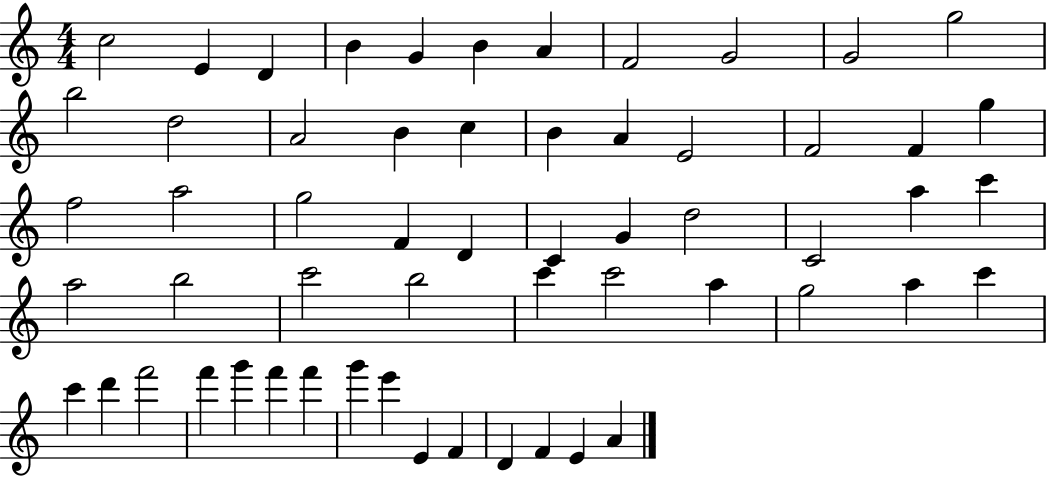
{
  \clef treble
  \numericTimeSignature
  \time 4/4
  \key c \major
  c''2 e'4 d'4 | b'4 g'4 b'4 a'4 | f'2 g'2 | g'2 g''2 | \break b''2 d''2 | a'2 b'4 c''4 | b'4 a'4 e'2 | f'2 f'4 g''4 | \break f''2 a''2 | g''2 f'4 d'4 | c'4 g'4 d''2 | c'2 a''4 c'''4 | \break a''2 b''2 | c'''2 b''2 | c'''4 c'''2 a''4 | g''2 a''4 c'''4 | \break c'''4 d'''4 f'''2 | f'''4 g'''4 f'''4 f'''4 | g'''4 e'''4 e'4 f'4 | d'4 f'4 e'4 a'4 | \break \bar "|."
}